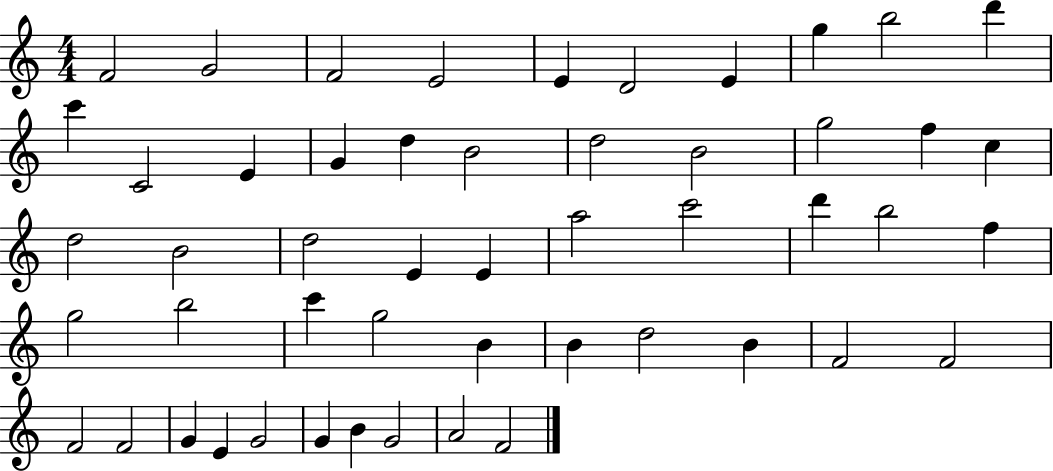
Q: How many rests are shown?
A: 0